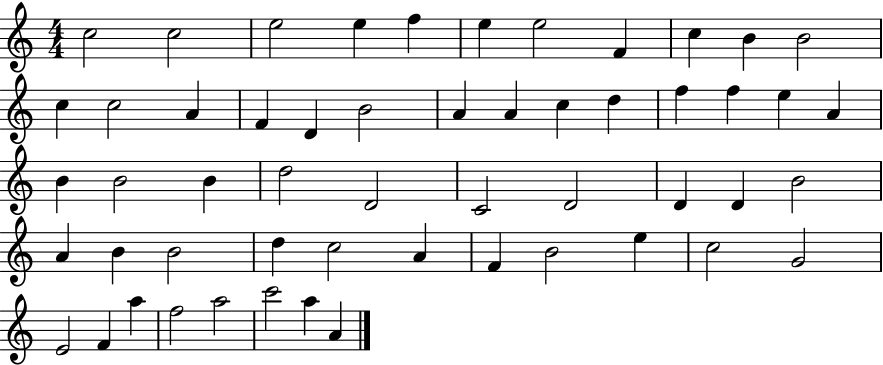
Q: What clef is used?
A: treble